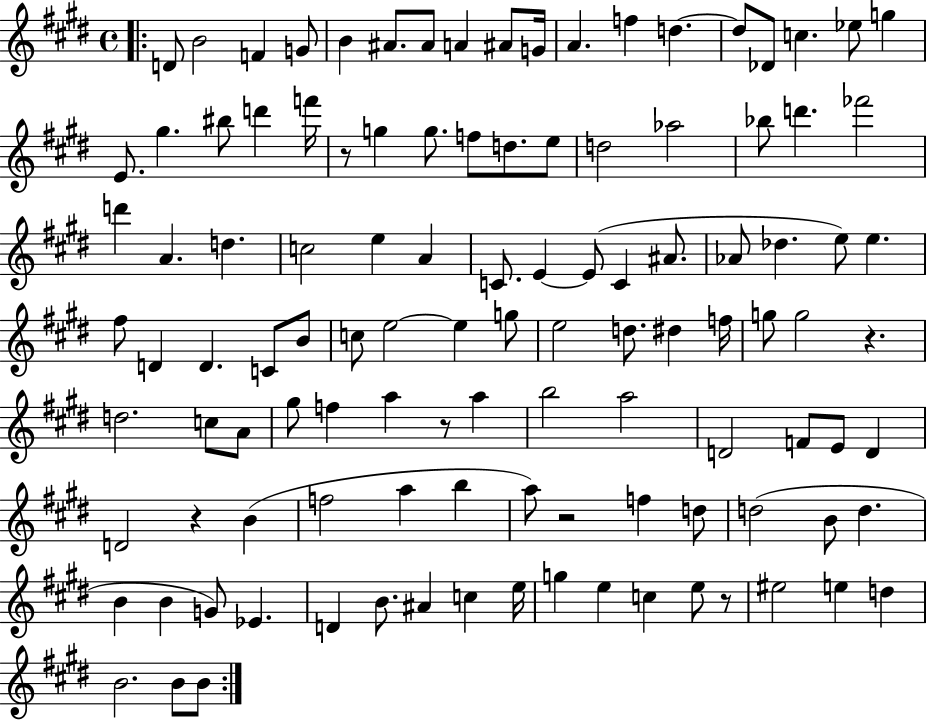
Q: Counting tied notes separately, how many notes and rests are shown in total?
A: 112